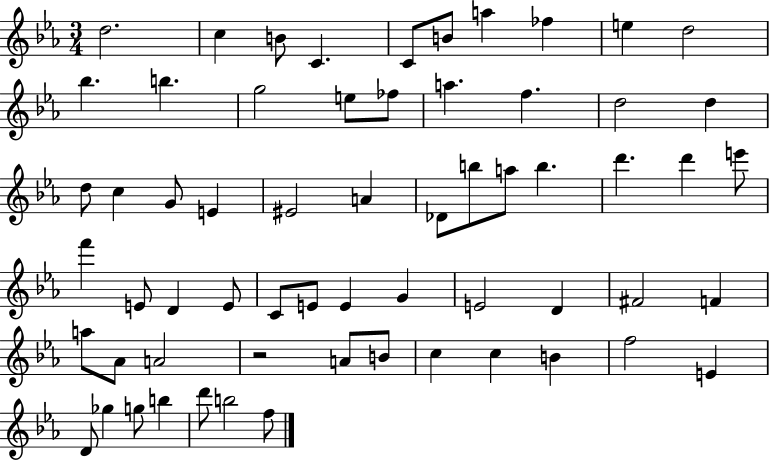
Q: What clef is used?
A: treble